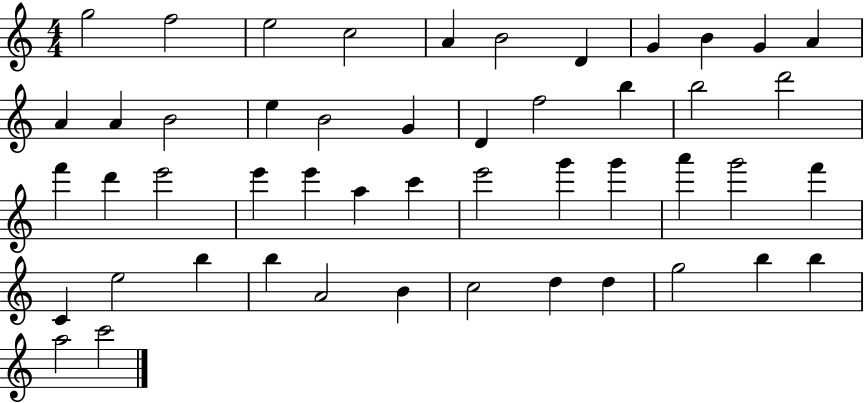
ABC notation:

X:1
T:
M:4/4
L:1/8
K:C
g4 f4 | e4 c4 | A2 B4 D2 | G2 B2 G2 A2 |
A2 A2 B4 | e2 B4 G2 | D2 f4 b2 | b4 d'4 |
f'2 d'2 e'4 | e'2 e'2 a2 c'2 | e'4 g'2 g'2 | a'2 g'4 f'2 |
C2 e4 b2 | b2 A4 B2 | c4 d2 d2 | g4 b2 b2 |
a4 c'4 |]